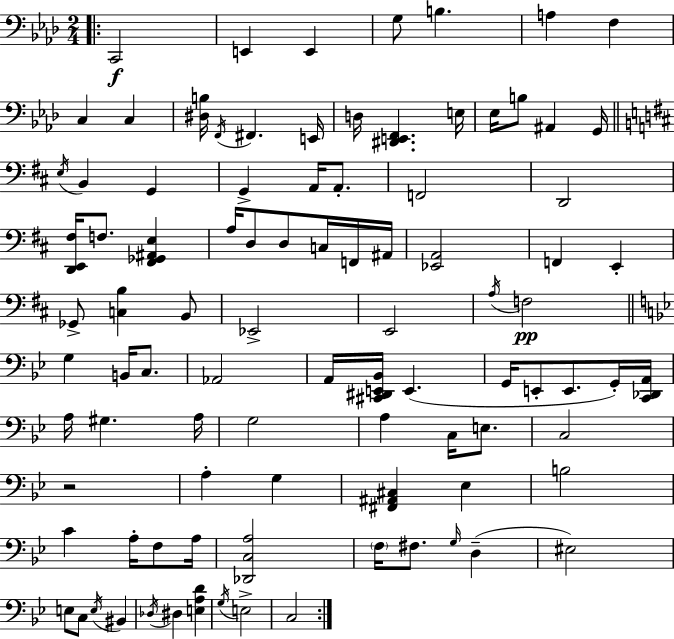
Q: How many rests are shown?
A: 1